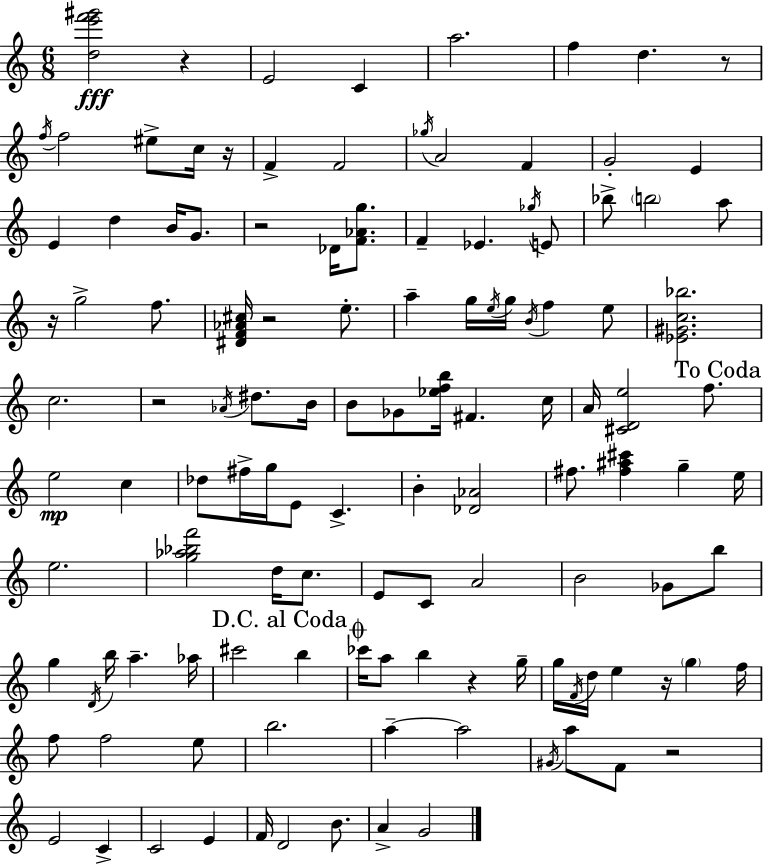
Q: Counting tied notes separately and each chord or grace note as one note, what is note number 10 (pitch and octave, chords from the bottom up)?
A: C5